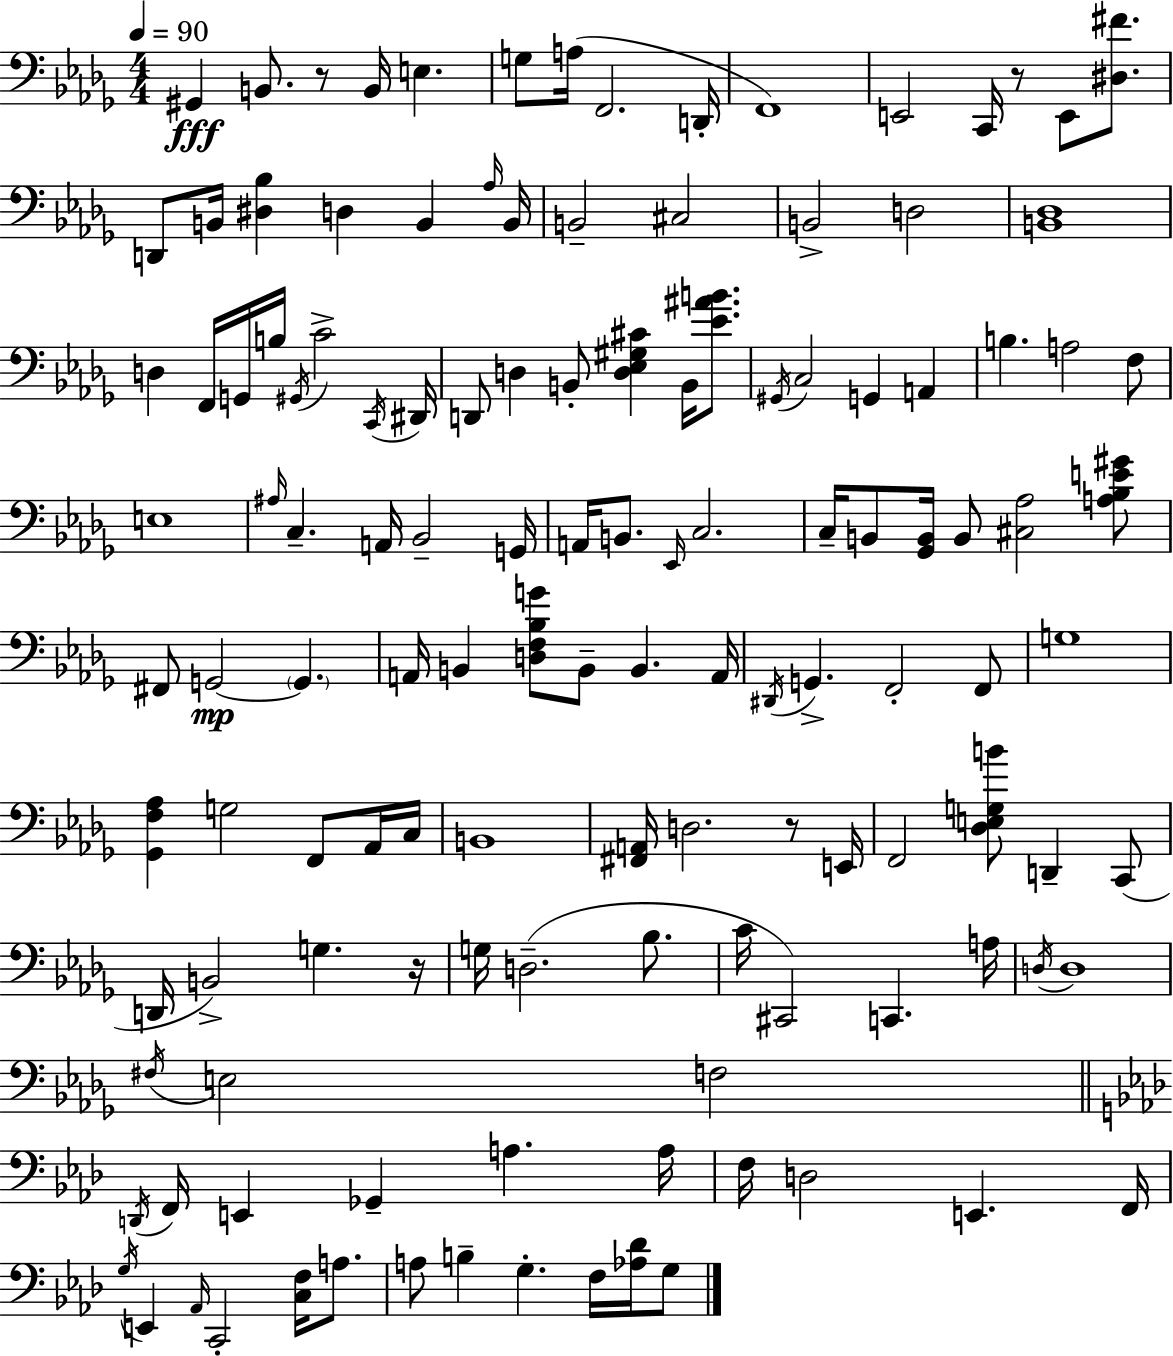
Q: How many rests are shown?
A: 4